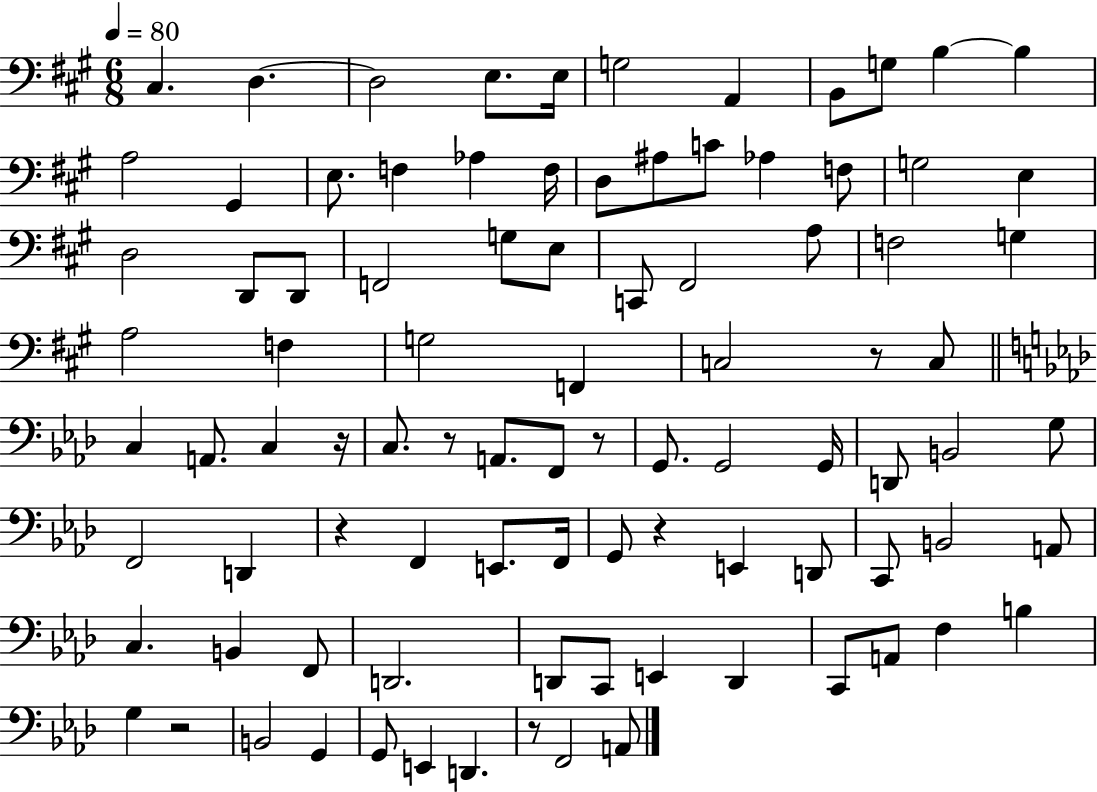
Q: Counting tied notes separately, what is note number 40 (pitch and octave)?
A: C3